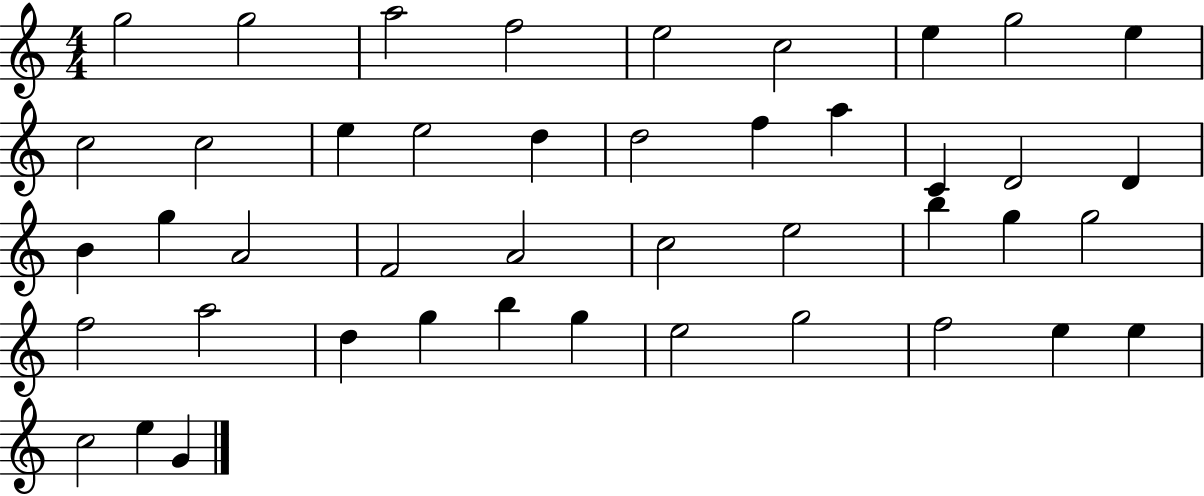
G5/h G5/h A5/h F5/h E5/h C5/h E5/q G5/h E5/q C5/h C5/h E5/q E5/h D5/q D5/h F5/q A5/q C4/q D4/h D4/q B4/q G5/q A4/h F4/h A4/h C5/h E5/h B5/q G5/q G5/h F5/h A5/h D5/q G5/q B5/q G5/q E5/h G5/h F5/h E5/q E5/q C5/h E5/q G4/q